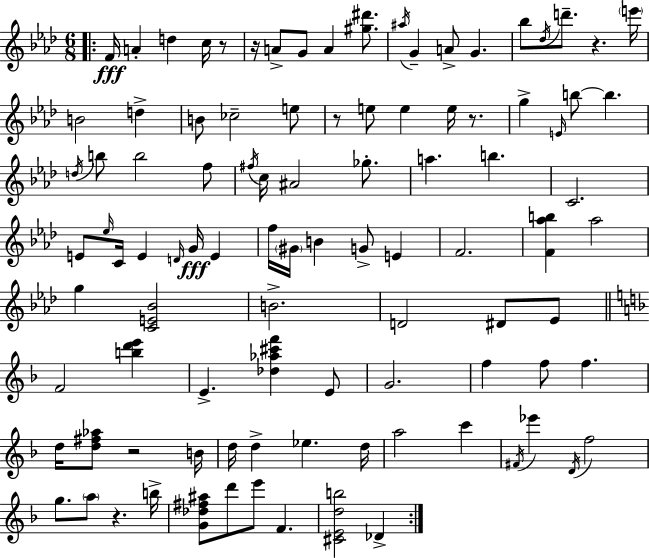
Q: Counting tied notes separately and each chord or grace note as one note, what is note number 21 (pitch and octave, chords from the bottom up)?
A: E5